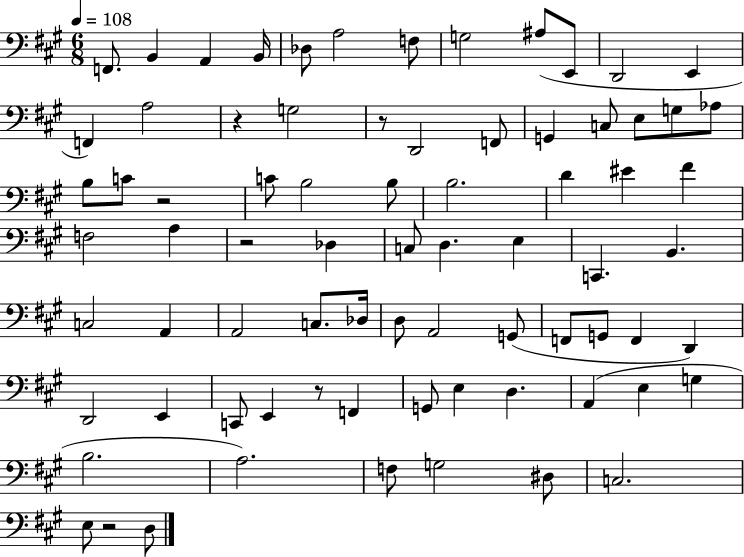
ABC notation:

X:1
T:
M:6/8
L:1/8
Q:1/4=108
K:A clef=bass
=F,,3/2 B,,2 A,,2 B,,/2 | _D, A,4 =F, | =G,4 (^A, E,, | D,,4 E,,2 |
=F,,2) A,4 | z2 =G,4 | z D,,4 =F,, | =G,,2 =C, E, =G, _A, |
B, =C z4 | =C B,4 B, | B,6 | D2 ^E2 F2 |
=F,4 A,2 | z4 _D,2 | =C, D,3 E,2 | =C,,3 B,,3 |
=C,4 A,,2 | A,,4 =C,3/2 _D,/2 | D, A,,4 (=G,, | =F,, =G,, =F,,2 D,,2) |
D,,4 E,,2 | =C,, E,,2 z =F,,2 | =G,, E,2 D,3 | (A,,2 E,2 =G,2 |
B,6 | A,6) | =F, =G,4 ^D, | =C,6 |
E, z4 D, |]